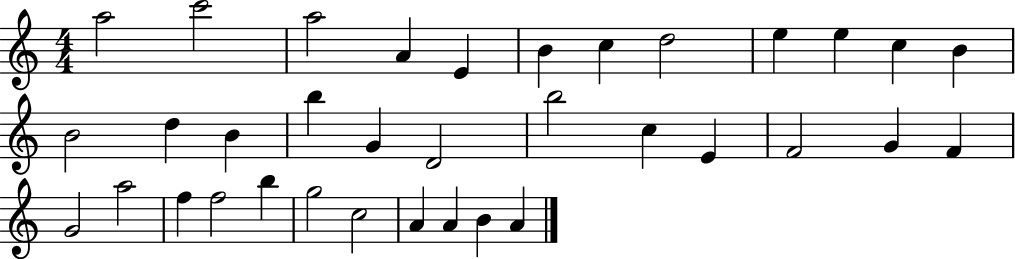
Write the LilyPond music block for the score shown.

{
  \clef treble
  \numericTimeSignature
  \time 4/4
  \key c \major
  a''2 c'''2 | a''2 a'4 e'4 | b'4 c''4 d''2 | e''4 e''4 c''4 b'4 | \break b'2 d''4 b'4 | b''4 g'4 d'2 | b''2 c''4 e'4 | f'2 g'4 f'4 | \break g'2 a''2 | f''4 f''2 b''4 | g''2 c''2 | a'4 a'4 b'4 a'4 | \break \bar "|."
}